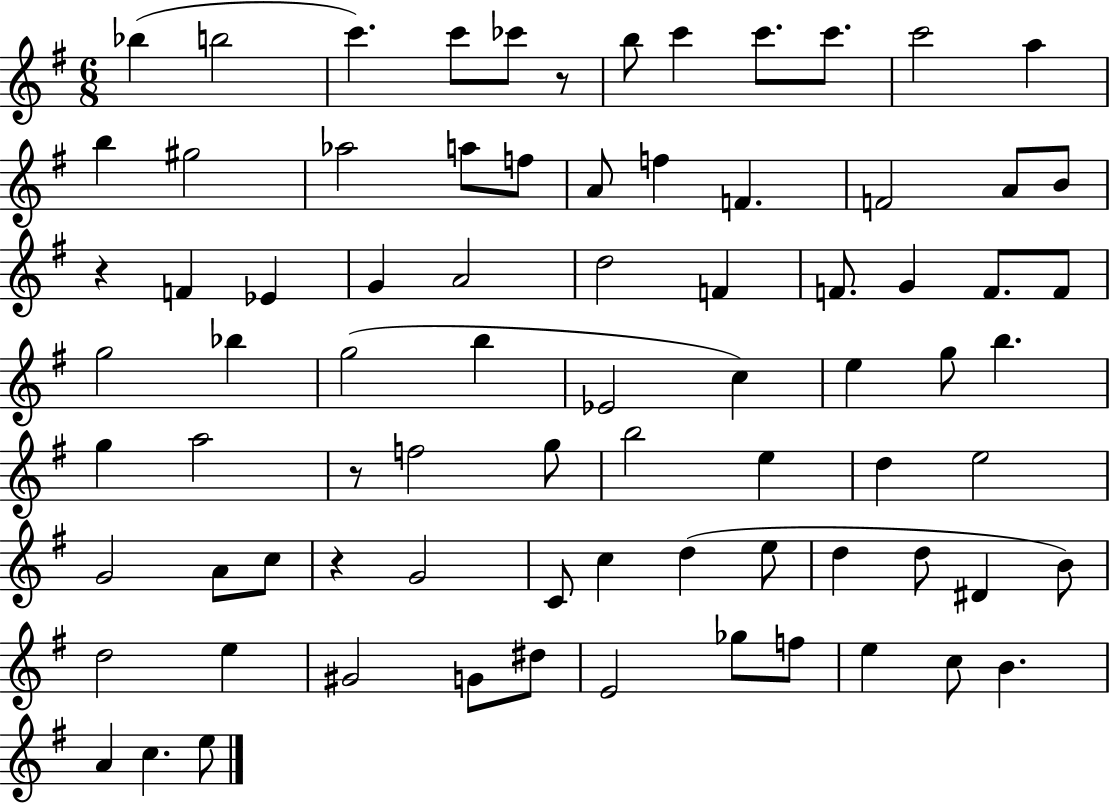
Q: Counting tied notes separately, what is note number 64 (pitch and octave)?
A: G#4